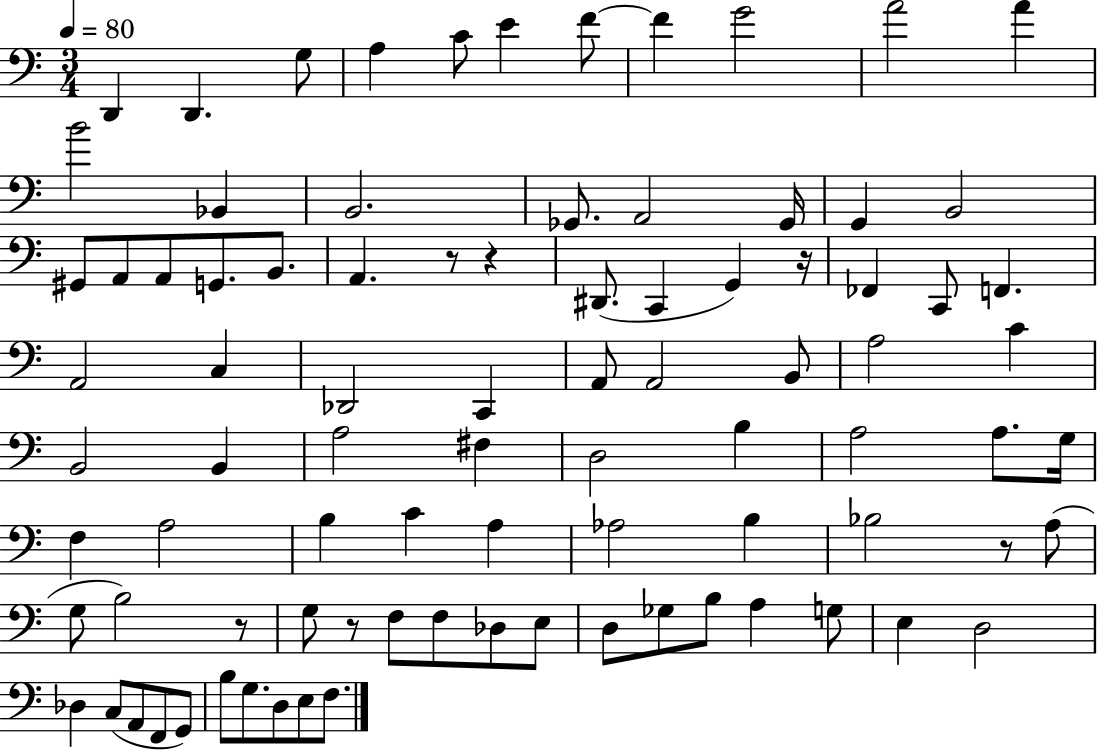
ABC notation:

X:1
T:
M:3/4
L:1/8
Q:1/4=80
K:C clef=bass
D,,2 D,,3 G, | A,2 C E2 F- | F2 G4 | A4 A2 |
B4 _B,,2 | B,,6 | _G,,3/2 A,,4 _G,,/2 | G,,2 B,,4 |
^G,, A,, A,, =G,,3/2 B,,3/2 | A,,3 z z2 | (^D,,3/2 C,,2 G,,2) z/2 | _F,,2 C,, =F,,3 |
A,,4 C,2 | _D,,4 C,,2 | A,, A,,4 B,, | A,4 C2 |
B,,4 B,,2 | A,4 ^F,2 | D,4 B,2 | A,4 A,3/2 G,/2 |
F,2 A,4 | B,2 C2 A,2 | _A,4 B,2 | _B,4 z (A, |
G, B,4) z | G, z F, F, _D, E, | D, _G, B, A,2 =G, | E,2 D,4 |
_D,2 (C, A,, F,, G,,) | B, G,3/2 D, E, F,3/2 |]